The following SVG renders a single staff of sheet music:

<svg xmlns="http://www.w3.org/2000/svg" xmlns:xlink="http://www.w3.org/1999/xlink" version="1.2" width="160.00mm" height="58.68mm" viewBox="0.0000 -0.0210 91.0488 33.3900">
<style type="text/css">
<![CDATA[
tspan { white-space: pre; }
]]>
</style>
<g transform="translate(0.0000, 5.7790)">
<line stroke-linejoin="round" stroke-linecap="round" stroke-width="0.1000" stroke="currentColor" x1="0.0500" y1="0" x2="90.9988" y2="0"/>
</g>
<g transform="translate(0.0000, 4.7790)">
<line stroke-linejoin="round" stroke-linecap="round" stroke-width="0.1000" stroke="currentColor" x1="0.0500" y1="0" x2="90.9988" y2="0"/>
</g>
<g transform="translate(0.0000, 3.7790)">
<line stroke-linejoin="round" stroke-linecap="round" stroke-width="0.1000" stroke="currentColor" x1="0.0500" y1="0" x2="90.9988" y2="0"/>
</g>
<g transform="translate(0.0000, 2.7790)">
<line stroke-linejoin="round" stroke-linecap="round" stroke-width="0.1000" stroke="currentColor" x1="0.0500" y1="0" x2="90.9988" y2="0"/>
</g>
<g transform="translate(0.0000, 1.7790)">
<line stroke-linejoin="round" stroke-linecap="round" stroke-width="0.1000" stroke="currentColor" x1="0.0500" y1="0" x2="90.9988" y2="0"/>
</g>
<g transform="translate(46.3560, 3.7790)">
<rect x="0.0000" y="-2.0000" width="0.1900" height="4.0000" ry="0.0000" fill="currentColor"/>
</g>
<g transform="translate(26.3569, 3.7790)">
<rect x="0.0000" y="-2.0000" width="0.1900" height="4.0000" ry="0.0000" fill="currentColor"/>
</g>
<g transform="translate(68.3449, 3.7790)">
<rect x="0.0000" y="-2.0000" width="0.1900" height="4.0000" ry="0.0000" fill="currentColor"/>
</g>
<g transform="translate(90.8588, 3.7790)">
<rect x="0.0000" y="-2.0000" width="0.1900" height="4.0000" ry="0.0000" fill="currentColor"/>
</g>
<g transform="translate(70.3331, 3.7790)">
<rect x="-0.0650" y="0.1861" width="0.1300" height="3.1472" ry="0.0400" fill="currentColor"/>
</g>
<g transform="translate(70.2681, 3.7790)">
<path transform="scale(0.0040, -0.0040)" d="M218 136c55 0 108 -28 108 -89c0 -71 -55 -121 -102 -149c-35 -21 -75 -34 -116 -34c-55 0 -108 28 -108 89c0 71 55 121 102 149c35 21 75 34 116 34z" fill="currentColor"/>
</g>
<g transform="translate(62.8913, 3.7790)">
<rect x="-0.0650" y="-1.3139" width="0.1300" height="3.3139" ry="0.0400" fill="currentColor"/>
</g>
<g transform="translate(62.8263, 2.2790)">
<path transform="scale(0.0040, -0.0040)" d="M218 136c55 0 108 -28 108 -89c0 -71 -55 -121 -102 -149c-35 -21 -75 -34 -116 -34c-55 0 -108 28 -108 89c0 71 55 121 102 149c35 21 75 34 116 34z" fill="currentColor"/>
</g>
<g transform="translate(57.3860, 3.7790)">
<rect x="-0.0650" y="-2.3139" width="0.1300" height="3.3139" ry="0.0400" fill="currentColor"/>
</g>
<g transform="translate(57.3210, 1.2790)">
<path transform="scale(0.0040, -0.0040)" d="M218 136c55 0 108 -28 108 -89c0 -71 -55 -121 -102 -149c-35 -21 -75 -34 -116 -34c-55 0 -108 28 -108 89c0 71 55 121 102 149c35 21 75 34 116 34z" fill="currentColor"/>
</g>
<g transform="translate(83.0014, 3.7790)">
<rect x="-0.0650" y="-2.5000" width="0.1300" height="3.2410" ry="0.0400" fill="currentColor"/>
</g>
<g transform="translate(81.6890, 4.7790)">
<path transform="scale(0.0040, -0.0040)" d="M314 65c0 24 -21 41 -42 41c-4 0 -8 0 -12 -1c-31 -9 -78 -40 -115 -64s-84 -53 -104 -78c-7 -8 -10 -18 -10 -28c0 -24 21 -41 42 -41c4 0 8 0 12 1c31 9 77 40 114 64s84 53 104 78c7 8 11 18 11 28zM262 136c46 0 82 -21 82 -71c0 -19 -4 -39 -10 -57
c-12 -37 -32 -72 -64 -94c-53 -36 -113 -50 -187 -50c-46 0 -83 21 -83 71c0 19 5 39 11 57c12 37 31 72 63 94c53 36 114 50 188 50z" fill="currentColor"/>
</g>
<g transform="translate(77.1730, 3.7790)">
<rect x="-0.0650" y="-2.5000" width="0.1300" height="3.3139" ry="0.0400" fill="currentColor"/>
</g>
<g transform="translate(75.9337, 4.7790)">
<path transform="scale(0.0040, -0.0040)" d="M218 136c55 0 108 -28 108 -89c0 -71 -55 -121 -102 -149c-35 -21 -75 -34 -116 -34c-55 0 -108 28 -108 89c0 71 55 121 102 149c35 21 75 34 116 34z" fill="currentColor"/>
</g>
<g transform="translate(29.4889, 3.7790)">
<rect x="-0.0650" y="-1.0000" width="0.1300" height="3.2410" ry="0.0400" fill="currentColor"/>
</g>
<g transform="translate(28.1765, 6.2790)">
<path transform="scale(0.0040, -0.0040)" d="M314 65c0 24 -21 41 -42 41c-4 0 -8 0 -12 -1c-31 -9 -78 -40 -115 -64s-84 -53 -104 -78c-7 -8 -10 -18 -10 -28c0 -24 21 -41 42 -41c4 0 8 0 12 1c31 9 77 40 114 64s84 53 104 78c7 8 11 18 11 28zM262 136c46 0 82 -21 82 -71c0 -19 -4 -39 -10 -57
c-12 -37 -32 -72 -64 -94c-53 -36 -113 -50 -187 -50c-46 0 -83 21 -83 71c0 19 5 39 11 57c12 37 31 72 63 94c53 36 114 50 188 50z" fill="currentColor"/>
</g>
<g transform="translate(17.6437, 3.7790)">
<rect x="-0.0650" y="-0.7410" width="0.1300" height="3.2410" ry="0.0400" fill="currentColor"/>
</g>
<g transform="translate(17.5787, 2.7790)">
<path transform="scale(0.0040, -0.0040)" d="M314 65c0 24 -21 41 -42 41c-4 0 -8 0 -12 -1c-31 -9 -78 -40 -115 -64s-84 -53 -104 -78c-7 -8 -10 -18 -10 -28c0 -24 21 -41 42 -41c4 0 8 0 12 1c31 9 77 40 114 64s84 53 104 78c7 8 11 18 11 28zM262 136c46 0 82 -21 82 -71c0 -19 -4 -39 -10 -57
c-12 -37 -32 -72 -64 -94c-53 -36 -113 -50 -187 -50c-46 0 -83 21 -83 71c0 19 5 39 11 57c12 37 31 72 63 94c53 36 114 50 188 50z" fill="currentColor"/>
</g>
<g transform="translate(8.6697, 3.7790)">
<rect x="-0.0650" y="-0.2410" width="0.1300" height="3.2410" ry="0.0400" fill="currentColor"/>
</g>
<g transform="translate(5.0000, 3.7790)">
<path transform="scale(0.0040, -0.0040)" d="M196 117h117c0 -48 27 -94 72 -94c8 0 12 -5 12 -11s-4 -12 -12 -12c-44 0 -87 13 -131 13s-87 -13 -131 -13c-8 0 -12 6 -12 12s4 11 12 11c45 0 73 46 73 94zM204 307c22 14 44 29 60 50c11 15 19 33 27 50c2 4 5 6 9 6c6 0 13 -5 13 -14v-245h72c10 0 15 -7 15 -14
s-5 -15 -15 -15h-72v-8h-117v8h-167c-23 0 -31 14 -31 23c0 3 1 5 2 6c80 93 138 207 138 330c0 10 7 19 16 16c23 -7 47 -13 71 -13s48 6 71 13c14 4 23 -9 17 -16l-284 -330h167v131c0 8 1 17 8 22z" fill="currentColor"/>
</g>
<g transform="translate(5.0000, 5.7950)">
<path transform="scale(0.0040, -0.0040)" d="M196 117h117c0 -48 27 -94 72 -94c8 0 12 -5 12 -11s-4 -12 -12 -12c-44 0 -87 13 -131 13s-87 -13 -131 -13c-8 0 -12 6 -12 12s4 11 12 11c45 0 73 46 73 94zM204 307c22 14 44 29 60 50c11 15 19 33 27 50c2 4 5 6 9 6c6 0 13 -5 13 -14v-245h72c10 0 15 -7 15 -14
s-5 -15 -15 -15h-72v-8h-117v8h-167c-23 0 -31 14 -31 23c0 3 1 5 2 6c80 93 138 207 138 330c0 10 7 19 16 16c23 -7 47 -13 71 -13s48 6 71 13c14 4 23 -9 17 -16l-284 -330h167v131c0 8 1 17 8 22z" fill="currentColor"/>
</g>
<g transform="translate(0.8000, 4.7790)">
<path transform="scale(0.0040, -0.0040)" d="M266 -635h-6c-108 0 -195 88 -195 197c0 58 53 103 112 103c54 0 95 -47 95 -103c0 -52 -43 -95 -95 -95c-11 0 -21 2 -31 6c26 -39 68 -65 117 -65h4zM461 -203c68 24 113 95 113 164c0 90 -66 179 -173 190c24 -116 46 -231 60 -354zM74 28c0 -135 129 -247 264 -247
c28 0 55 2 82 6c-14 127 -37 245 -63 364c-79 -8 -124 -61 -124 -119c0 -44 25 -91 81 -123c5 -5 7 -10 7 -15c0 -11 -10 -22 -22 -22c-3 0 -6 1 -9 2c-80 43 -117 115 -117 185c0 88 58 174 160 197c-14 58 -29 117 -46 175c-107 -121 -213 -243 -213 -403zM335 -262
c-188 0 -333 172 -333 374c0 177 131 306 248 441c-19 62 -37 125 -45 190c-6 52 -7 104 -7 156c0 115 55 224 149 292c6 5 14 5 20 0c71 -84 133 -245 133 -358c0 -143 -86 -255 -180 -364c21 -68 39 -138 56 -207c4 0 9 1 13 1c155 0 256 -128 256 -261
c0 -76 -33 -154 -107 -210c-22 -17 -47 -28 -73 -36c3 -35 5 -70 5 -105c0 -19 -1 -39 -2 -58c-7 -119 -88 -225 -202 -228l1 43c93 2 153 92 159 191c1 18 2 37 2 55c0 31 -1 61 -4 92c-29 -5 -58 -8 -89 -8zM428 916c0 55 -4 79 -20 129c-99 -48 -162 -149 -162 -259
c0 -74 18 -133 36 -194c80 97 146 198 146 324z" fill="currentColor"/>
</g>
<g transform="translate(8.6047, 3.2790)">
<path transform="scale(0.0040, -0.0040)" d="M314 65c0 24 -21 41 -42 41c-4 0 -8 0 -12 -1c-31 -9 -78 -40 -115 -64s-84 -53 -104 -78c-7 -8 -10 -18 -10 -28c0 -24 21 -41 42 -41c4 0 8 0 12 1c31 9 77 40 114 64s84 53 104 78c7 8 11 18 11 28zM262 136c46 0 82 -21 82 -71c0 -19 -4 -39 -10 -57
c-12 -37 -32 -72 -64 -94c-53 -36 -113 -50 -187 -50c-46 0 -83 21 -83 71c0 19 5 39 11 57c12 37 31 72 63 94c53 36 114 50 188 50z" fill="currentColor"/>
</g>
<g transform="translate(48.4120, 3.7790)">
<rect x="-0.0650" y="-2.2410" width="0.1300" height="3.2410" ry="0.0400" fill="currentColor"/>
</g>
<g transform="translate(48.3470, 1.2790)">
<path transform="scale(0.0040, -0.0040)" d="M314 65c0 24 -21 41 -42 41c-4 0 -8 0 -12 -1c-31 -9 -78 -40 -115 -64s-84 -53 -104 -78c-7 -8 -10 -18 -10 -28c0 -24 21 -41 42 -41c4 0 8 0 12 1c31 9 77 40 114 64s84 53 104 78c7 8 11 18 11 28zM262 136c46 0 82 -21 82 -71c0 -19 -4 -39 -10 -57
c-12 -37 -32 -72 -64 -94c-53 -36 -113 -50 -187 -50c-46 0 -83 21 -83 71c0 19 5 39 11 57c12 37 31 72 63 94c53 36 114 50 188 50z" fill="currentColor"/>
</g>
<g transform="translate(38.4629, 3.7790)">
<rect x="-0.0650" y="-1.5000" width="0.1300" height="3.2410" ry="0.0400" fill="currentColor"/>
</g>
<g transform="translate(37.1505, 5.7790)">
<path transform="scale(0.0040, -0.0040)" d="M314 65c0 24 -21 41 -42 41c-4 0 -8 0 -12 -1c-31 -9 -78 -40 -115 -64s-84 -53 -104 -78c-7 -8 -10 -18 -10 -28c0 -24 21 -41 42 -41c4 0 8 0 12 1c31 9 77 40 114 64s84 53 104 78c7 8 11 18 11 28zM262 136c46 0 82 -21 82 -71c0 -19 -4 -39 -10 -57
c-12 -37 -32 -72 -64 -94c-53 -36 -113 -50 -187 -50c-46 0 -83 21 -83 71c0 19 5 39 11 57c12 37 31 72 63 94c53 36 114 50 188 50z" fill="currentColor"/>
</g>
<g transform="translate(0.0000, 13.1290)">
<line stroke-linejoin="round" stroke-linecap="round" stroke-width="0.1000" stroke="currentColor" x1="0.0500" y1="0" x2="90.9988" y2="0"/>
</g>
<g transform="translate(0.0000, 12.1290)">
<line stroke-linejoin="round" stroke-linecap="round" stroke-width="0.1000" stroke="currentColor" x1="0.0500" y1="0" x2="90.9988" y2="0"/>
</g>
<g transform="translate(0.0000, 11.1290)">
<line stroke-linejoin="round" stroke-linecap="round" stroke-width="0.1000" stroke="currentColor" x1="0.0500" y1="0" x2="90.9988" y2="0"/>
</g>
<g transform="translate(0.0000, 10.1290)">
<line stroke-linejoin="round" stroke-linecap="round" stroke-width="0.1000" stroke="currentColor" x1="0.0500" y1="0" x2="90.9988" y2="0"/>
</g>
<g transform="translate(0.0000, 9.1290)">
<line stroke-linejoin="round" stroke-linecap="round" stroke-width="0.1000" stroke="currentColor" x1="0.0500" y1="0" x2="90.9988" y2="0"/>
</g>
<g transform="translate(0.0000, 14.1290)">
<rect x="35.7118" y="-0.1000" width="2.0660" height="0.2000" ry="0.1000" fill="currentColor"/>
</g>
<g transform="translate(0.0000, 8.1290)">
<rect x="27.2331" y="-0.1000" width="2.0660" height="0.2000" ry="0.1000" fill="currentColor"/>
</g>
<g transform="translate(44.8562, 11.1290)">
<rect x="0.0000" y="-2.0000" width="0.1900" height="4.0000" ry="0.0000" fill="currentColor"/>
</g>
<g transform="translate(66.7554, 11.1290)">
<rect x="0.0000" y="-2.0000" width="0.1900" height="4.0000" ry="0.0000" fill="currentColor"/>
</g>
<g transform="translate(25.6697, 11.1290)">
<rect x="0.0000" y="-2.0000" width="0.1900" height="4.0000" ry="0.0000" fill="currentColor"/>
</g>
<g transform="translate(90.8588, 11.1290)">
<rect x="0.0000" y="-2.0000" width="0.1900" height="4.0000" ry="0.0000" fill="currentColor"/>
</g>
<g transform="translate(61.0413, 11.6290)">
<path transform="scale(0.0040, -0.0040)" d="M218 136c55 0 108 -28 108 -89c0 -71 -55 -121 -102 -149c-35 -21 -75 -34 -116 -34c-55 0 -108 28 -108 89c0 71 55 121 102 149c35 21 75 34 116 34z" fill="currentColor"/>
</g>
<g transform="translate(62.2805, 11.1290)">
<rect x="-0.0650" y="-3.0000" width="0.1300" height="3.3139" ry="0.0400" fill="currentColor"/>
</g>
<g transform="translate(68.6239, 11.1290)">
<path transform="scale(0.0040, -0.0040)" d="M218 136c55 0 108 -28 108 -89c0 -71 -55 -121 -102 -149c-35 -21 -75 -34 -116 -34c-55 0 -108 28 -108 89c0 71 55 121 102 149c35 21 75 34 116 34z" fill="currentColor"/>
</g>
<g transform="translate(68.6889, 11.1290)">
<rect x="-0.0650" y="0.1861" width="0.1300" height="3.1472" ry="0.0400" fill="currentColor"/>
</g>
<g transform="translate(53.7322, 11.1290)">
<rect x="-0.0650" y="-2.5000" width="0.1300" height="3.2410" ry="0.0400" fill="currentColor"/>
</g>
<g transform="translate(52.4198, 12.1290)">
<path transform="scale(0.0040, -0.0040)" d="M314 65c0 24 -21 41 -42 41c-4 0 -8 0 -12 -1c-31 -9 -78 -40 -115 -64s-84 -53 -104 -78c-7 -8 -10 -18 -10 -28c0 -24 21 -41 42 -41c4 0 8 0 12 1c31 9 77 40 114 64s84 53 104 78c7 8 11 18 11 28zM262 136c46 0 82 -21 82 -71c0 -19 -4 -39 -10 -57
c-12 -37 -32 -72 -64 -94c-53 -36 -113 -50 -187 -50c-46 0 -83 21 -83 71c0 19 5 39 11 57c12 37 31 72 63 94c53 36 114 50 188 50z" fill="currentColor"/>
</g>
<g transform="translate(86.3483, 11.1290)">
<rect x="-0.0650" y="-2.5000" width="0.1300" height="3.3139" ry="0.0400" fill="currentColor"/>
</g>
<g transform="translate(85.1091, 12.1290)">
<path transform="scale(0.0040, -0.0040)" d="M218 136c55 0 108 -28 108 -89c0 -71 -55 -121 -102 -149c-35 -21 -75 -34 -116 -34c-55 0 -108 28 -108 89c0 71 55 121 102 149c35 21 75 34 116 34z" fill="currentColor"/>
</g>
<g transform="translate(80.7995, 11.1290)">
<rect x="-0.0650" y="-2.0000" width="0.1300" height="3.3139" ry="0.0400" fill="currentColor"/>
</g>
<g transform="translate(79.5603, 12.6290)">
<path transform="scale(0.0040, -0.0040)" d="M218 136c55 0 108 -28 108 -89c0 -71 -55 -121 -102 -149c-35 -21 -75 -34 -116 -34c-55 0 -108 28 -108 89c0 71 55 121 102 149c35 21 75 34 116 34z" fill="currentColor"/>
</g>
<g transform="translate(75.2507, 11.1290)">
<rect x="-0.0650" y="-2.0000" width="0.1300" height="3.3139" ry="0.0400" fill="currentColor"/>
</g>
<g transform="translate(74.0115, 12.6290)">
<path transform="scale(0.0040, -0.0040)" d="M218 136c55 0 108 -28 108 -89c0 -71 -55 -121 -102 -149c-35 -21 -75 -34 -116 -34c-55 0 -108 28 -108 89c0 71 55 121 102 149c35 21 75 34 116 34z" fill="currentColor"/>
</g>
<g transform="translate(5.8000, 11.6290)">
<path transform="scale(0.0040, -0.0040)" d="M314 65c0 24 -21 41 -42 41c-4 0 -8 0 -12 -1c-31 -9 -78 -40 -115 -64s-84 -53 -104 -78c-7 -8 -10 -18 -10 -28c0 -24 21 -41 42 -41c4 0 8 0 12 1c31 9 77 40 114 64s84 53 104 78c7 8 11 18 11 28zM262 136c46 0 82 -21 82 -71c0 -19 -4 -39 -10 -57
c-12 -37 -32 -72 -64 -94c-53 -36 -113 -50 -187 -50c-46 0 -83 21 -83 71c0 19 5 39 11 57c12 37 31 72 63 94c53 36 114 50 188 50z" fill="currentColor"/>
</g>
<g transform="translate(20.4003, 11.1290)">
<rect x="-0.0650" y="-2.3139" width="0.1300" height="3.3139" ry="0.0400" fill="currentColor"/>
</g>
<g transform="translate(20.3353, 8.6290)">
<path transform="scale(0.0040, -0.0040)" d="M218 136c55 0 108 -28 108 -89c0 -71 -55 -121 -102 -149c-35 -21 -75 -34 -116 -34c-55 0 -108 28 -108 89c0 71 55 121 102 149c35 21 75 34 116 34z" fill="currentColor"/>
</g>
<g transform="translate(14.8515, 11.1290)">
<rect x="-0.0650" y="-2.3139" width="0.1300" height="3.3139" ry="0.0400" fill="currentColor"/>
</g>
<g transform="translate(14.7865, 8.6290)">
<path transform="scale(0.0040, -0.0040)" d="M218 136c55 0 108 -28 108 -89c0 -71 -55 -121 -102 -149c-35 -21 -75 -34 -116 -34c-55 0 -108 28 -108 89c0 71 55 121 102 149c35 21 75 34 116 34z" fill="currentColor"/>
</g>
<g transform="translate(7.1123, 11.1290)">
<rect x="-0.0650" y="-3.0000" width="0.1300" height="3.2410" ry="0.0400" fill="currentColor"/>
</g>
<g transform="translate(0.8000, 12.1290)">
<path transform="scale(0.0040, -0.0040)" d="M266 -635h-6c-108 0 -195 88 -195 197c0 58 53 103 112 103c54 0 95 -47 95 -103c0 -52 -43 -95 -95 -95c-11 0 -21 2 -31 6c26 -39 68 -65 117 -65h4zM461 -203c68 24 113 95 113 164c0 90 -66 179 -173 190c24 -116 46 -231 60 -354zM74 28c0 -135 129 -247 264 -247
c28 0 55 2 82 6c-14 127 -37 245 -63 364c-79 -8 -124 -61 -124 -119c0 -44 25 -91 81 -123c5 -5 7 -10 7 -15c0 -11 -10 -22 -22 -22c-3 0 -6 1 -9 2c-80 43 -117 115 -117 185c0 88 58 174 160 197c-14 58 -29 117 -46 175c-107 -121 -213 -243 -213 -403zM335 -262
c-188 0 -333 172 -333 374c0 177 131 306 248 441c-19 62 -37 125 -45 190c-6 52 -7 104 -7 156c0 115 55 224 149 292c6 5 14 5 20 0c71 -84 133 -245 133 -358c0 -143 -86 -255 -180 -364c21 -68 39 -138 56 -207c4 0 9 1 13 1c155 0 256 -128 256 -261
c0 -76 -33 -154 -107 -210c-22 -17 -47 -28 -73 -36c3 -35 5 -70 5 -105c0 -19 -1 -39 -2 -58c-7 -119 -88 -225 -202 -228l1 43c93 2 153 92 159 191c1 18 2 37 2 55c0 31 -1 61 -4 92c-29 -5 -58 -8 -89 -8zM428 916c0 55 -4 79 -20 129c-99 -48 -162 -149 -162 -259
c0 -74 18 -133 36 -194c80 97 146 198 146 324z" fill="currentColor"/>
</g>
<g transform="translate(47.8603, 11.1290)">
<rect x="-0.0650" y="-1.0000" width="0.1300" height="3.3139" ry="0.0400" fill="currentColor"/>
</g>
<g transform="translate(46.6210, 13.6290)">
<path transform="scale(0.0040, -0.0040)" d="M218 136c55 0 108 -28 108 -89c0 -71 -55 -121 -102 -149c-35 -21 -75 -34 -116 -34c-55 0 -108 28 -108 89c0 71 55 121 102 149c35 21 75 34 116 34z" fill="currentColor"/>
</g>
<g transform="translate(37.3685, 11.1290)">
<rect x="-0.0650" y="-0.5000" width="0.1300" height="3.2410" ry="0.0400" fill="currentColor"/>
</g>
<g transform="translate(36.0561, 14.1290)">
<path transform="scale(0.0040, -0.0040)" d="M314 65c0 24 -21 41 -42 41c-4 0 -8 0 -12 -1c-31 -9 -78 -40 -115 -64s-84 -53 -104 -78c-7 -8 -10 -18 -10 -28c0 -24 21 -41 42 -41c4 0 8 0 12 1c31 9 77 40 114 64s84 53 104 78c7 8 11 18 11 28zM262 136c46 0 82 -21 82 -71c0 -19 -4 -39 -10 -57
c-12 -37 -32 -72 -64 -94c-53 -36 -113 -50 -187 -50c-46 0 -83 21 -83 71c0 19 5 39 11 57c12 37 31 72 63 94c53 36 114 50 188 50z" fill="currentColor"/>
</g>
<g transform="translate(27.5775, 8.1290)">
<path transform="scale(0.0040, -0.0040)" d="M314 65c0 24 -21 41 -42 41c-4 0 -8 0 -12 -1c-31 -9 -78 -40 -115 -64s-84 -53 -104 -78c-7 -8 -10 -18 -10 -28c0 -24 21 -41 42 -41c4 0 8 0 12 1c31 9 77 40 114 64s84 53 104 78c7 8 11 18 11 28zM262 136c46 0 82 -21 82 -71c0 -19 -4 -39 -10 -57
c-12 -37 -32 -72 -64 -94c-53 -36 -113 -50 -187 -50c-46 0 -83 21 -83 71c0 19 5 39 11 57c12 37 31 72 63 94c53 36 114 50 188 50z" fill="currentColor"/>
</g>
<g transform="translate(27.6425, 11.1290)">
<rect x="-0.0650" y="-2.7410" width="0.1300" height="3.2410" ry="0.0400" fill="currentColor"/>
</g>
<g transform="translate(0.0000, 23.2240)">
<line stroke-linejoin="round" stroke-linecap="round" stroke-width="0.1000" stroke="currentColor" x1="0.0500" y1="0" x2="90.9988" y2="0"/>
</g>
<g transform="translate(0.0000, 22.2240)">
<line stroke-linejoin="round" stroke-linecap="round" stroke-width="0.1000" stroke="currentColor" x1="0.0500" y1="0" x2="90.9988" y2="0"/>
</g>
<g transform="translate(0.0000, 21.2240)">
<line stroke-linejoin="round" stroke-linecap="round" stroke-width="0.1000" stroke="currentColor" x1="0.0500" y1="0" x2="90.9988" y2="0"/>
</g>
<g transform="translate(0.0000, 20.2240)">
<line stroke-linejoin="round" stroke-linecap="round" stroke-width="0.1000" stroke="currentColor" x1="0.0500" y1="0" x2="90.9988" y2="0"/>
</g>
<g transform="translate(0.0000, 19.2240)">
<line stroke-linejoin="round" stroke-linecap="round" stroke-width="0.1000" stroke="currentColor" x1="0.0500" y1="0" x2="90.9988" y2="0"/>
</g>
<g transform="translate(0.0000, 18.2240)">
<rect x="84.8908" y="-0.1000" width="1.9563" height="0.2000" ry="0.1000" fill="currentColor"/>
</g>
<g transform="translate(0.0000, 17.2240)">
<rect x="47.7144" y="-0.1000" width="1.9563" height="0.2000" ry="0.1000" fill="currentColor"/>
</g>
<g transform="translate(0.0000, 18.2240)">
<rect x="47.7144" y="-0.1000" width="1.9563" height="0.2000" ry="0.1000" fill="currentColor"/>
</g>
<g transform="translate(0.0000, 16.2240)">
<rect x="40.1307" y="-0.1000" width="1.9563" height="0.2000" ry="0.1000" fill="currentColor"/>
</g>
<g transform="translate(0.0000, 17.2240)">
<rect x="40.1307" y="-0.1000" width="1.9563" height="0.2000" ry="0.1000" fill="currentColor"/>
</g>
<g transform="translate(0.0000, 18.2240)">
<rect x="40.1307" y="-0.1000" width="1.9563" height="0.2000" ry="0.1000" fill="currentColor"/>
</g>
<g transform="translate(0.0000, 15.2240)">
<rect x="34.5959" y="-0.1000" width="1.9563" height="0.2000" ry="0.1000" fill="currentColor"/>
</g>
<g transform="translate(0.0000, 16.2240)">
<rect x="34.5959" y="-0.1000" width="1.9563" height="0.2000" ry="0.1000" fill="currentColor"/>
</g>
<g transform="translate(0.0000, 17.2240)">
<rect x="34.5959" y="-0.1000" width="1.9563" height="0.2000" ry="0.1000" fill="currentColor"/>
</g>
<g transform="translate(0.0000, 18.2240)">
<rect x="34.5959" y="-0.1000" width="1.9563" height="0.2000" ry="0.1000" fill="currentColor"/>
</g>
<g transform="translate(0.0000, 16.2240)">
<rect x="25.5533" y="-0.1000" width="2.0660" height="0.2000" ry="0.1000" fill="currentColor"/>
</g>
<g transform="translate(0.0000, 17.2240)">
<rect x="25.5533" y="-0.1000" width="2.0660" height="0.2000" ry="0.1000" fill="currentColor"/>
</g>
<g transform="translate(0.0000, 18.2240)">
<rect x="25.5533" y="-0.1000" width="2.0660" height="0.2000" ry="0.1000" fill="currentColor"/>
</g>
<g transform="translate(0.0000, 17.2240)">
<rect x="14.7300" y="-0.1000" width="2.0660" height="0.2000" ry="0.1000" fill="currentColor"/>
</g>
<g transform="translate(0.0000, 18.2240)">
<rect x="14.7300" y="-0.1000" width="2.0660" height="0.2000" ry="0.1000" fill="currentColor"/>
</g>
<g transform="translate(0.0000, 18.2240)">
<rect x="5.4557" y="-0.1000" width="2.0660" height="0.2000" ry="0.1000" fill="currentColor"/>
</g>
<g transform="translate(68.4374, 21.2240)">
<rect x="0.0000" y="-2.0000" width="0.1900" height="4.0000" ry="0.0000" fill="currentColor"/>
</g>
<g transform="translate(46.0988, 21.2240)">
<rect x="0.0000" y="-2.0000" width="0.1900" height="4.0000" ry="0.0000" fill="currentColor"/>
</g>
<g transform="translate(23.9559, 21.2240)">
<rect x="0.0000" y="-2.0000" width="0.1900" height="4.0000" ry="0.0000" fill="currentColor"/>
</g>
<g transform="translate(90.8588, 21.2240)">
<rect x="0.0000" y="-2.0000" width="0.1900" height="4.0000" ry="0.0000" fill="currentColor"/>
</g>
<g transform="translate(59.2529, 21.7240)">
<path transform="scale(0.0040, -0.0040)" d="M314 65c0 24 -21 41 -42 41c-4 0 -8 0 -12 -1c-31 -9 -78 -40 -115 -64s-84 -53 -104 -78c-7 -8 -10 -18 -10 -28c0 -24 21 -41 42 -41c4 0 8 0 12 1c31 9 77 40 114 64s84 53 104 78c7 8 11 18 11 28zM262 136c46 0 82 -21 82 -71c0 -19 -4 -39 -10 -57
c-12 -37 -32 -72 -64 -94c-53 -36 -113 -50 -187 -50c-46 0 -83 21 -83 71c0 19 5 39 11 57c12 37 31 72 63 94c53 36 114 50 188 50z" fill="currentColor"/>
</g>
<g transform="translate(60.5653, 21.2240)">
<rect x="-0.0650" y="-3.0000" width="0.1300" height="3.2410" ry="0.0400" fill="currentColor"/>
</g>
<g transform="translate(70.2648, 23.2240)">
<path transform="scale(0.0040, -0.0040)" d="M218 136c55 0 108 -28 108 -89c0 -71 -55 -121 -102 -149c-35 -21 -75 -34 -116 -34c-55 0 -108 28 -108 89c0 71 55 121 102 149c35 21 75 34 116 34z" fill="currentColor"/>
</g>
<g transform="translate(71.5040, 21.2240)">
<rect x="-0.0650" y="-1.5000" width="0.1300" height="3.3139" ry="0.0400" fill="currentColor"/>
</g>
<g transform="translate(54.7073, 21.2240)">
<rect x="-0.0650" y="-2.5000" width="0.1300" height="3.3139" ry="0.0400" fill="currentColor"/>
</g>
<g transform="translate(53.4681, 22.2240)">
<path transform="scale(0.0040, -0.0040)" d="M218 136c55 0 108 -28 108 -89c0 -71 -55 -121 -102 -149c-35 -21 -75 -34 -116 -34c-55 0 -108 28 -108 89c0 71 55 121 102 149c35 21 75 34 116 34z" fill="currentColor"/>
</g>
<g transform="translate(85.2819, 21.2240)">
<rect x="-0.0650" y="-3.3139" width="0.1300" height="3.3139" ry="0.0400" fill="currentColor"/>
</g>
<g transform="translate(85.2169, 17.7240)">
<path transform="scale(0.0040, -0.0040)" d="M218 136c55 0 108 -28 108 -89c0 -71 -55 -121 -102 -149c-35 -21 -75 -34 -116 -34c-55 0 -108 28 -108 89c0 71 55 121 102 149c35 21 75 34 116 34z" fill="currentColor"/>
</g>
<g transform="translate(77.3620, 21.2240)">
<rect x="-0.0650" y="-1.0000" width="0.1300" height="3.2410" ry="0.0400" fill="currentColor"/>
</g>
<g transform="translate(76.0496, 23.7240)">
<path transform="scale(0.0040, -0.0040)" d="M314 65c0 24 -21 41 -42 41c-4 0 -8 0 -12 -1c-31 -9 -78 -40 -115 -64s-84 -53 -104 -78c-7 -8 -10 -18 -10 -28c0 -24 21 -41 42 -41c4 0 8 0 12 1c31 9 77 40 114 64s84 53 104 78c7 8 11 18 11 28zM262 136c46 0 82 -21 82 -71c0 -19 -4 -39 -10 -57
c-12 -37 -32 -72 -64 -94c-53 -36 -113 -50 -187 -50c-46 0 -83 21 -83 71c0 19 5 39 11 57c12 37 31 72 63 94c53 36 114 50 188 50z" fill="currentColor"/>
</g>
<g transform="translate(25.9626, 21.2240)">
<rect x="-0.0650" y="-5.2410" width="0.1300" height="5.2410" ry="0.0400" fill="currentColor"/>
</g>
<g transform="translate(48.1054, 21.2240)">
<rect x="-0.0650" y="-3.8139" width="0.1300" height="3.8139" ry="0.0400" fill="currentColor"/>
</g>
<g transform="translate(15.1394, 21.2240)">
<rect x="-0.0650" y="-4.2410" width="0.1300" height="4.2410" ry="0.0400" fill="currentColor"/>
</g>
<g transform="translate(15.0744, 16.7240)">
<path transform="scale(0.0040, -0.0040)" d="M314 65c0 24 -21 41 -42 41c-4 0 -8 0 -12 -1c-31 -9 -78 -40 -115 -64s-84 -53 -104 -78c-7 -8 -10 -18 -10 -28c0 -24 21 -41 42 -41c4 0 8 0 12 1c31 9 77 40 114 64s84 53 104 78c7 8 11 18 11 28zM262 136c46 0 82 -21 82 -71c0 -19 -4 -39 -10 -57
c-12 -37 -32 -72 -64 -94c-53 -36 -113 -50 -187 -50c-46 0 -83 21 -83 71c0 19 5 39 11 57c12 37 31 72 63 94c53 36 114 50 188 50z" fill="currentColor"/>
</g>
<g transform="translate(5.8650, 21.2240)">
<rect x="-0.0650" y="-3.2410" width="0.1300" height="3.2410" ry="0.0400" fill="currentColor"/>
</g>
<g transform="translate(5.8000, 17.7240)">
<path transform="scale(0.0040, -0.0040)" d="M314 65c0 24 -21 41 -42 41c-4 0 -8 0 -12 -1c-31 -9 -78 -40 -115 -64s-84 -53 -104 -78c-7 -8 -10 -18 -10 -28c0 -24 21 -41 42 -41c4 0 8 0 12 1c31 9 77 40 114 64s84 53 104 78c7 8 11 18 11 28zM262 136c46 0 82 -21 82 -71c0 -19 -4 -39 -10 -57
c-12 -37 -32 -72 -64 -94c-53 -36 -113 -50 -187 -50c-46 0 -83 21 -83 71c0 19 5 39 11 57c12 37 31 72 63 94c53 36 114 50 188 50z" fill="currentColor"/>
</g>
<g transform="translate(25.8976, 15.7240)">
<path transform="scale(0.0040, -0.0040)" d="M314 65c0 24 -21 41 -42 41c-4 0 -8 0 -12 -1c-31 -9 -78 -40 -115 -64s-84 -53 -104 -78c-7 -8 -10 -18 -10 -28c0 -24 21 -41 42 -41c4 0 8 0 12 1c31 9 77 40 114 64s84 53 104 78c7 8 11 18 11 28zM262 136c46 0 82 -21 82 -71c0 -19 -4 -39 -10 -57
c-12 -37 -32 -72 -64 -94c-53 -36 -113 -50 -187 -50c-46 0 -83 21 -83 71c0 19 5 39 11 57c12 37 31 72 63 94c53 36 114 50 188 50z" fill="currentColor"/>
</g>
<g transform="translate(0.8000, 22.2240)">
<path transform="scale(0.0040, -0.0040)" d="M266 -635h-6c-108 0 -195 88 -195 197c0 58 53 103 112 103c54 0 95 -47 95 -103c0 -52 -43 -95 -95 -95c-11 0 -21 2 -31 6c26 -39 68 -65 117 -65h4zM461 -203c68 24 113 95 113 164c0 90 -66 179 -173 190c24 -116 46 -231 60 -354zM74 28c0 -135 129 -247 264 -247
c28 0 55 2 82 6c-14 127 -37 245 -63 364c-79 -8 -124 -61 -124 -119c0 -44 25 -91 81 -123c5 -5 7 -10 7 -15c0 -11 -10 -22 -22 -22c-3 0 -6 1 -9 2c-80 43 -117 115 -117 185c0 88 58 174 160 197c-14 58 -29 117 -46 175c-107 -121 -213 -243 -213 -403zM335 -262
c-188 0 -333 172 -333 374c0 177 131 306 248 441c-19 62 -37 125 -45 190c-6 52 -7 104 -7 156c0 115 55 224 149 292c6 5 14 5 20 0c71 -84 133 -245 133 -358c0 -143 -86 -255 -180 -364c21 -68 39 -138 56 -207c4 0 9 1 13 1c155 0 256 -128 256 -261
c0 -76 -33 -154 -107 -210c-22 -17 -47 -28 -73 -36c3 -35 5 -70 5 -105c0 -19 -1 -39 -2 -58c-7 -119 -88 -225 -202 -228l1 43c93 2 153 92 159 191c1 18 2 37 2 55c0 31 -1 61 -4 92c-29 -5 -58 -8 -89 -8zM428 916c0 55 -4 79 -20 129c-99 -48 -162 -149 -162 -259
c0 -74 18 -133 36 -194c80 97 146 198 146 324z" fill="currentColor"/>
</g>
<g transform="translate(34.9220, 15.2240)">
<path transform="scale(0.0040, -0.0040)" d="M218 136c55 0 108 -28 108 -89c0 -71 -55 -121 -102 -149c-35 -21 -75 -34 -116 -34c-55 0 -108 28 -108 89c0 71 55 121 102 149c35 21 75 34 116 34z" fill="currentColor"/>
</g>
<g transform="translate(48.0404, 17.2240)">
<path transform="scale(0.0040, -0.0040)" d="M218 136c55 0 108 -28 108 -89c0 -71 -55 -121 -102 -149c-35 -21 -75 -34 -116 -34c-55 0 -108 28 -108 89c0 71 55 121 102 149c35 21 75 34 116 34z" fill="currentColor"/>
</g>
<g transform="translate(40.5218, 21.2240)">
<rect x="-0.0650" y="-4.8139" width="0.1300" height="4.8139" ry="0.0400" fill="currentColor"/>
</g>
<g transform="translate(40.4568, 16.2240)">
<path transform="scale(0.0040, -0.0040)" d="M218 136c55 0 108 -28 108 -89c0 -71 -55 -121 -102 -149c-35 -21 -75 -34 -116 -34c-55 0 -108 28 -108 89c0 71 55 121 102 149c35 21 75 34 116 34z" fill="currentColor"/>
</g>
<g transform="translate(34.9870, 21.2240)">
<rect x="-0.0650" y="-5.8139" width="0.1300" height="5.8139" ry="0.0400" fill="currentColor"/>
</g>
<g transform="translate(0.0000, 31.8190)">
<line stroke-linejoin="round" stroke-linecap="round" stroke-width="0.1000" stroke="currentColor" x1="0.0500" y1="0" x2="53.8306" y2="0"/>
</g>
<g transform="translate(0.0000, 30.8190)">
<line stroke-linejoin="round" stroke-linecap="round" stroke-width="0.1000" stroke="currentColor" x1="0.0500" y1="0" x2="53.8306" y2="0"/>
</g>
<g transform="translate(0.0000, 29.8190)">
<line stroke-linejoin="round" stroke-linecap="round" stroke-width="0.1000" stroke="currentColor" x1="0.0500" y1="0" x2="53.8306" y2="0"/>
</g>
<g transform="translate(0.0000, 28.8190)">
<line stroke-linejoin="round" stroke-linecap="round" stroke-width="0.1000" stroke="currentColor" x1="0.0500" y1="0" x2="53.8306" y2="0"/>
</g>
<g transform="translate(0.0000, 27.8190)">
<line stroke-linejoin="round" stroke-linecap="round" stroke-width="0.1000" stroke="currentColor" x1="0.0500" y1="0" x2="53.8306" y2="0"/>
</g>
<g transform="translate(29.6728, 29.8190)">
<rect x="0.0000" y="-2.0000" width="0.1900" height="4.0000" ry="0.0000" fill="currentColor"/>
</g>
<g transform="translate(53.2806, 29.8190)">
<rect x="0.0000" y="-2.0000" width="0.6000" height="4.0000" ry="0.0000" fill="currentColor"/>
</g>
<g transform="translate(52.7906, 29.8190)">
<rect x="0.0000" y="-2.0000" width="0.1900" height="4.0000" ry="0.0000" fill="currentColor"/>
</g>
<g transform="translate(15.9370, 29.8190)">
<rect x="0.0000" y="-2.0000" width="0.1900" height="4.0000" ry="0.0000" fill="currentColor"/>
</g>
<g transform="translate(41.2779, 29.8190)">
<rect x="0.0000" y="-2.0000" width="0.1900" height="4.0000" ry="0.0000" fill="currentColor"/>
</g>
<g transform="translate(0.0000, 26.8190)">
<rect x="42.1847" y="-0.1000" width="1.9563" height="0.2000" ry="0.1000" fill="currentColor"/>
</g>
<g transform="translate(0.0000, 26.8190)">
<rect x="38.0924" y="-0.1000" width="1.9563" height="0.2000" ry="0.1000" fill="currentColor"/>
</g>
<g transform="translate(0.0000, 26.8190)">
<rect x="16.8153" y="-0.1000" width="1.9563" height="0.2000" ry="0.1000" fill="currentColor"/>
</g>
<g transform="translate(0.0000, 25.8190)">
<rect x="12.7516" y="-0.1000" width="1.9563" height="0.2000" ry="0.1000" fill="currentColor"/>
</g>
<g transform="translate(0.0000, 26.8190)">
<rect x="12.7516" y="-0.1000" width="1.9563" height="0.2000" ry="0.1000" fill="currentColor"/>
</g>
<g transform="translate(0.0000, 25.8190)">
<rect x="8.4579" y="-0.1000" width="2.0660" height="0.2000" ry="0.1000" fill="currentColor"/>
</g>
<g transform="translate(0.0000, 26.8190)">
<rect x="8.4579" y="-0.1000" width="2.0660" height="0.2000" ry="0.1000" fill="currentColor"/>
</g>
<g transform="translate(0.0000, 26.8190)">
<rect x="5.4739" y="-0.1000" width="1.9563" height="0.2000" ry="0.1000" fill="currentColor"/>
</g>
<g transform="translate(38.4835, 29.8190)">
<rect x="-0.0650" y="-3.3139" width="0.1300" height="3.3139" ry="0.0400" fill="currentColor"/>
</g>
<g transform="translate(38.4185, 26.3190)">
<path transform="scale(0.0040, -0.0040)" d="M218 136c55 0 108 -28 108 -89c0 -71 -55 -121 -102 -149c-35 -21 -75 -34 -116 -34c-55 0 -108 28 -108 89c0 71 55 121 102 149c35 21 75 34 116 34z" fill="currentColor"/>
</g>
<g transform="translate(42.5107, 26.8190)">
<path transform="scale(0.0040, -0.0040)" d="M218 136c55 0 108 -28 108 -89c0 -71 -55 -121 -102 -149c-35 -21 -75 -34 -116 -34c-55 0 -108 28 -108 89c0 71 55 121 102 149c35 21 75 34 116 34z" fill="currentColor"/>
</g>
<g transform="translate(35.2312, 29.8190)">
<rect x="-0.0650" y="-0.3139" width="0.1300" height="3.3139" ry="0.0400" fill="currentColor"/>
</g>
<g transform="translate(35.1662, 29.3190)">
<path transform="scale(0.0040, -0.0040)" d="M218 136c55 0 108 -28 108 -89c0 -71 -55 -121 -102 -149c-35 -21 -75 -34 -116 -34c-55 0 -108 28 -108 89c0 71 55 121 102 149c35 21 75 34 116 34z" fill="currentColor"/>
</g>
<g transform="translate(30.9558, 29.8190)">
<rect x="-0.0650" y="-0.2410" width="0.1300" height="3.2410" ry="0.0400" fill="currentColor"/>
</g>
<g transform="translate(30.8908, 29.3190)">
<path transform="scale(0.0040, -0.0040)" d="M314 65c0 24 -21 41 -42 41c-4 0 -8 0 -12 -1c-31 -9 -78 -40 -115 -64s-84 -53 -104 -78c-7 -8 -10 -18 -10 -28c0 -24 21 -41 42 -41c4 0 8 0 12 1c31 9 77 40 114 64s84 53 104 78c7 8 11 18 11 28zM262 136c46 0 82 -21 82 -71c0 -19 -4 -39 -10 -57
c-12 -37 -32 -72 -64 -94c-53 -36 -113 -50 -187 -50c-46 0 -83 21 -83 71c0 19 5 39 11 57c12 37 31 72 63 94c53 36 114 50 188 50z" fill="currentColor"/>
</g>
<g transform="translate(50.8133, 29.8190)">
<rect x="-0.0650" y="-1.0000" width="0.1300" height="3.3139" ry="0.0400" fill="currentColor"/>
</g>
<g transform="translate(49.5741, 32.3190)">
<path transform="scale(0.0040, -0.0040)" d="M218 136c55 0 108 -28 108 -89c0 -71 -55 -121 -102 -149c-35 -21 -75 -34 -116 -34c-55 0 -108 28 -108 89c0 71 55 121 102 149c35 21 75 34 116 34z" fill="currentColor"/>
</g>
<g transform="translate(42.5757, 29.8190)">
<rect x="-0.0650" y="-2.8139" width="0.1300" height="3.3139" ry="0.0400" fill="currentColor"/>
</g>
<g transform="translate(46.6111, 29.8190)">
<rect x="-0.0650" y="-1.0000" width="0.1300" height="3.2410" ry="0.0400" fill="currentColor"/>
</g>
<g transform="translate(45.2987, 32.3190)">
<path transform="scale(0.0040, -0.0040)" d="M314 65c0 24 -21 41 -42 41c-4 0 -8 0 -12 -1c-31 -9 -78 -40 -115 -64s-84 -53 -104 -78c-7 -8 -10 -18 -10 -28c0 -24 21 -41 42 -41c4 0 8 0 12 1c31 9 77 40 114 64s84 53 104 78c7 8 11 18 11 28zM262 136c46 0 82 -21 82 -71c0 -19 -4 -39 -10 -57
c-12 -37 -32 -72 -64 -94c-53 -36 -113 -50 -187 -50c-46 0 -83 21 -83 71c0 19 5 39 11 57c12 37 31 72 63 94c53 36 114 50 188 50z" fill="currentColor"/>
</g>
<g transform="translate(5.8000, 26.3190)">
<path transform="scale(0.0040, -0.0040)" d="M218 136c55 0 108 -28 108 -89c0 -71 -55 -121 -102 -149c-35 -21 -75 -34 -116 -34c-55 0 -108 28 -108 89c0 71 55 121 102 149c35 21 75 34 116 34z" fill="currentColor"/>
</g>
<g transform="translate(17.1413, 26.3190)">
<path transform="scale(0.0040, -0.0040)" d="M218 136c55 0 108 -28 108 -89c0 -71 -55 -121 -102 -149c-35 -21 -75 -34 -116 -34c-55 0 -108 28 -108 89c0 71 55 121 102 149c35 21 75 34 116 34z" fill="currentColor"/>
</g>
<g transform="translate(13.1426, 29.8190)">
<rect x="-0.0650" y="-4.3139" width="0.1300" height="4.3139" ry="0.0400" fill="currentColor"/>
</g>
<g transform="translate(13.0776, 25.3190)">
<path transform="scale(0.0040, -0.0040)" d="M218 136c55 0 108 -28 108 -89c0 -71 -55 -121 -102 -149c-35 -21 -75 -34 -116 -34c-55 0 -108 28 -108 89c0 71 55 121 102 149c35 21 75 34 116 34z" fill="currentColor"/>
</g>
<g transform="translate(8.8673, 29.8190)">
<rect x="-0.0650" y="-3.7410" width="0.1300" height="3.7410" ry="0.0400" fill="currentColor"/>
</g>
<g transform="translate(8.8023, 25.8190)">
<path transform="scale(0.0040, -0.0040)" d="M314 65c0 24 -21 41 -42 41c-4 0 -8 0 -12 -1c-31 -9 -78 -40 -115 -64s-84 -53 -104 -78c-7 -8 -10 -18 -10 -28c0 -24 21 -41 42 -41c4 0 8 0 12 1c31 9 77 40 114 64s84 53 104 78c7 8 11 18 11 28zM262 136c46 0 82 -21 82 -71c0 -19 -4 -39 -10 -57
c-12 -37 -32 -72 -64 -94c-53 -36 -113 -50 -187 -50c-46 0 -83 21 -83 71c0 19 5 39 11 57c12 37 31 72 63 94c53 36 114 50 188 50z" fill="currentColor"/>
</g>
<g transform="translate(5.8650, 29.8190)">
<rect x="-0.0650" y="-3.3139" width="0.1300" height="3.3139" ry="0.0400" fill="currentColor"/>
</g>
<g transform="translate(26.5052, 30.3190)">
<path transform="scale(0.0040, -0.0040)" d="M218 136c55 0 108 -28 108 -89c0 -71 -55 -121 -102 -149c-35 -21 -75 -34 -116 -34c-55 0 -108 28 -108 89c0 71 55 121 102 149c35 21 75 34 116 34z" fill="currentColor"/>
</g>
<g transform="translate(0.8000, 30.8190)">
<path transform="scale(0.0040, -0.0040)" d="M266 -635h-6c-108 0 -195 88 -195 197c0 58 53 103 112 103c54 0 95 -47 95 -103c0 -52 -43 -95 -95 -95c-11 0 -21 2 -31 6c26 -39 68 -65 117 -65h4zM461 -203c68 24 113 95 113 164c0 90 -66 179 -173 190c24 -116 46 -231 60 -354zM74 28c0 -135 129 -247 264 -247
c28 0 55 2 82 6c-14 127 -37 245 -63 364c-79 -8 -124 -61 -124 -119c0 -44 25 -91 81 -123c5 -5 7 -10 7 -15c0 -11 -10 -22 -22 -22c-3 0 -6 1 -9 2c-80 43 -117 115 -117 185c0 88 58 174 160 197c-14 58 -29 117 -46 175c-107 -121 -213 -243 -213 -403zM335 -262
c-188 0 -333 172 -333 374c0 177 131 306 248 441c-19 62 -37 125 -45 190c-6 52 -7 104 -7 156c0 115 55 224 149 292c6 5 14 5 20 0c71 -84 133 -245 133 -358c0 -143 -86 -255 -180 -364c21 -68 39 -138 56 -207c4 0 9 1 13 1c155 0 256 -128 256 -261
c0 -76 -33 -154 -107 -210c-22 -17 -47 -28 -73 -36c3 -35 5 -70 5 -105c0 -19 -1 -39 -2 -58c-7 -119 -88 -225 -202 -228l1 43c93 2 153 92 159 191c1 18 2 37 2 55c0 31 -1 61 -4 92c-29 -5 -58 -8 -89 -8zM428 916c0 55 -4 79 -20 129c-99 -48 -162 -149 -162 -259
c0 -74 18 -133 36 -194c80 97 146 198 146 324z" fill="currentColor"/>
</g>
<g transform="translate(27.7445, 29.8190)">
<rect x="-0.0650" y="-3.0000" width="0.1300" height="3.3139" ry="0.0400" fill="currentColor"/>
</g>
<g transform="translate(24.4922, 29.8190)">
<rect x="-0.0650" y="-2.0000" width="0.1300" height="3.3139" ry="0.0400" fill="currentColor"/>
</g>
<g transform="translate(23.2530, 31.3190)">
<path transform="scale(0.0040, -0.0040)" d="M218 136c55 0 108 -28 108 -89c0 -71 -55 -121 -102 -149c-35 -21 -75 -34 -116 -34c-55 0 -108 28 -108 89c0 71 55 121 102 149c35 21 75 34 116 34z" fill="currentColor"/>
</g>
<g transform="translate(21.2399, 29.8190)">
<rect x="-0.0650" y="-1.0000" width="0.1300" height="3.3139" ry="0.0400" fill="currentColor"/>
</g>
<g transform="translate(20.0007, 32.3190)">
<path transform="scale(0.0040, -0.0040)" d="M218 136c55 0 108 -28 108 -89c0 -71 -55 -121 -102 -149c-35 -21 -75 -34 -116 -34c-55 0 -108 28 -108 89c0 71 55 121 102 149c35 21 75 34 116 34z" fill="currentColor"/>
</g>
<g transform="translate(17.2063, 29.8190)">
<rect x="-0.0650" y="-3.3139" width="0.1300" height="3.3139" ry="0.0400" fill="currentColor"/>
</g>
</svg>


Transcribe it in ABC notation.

X:1
T:
M:4/4
L:1/8
K:C
c4 d4 | D4 E4 | g4 g2 e2 | B2 G2 G4 |
A4 g2 g2 | a4 C4 | D2 G4 A2 | B2 F2 F2 G2 |
b4 d'4 | f'4 g'2 e'2 | c'2 G2 A4 | E2 D4 b2 |
b2 c'4 d'2 | b2 D2 F2 A2 | c4 c2 b2 | a2 D4 D2 |]